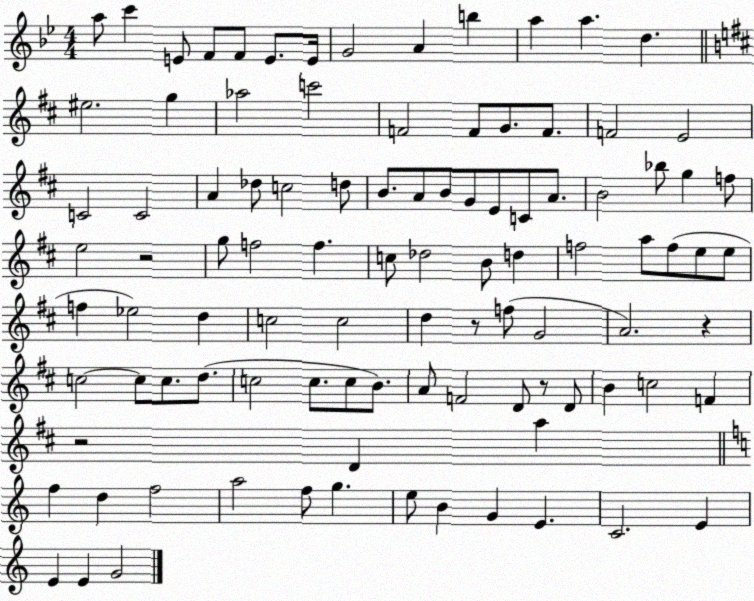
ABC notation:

X:1
T:
M:4/4
L:1/8
K:Bb
a c'2 =E F F =E3/2 =E/2 | G4 A2 =b2 | a2 a3 d3 ||
K:D
^e6 g2 | _a4 =c'4 | =F4 =F G3/2 =F3/2 | =F4 E4 |
=C4 =C4 | A2 _d =c4 =d | B3/2 A B G E =C A3/2 | B4 _b g2 =f |
e4 z4 | g =f4 =f3 | =c _d4 B =d2 | =f4 a (=f e e |
=f2 _e4) d2 | =c4 =c4 | d2 z (=f G4 | A6) z2 |
=c4- =c =c3/2 (d3/2 | =c4 =c3/2 =c B3/2) | A =F4 D z D | B2 =c4 =F2 |
z4 D2 a2 ||
K:C
f2 d2 f4 | a4 f g3 | e B2 G2 E3 | C6 E2 |
E2 E2 G4 |]